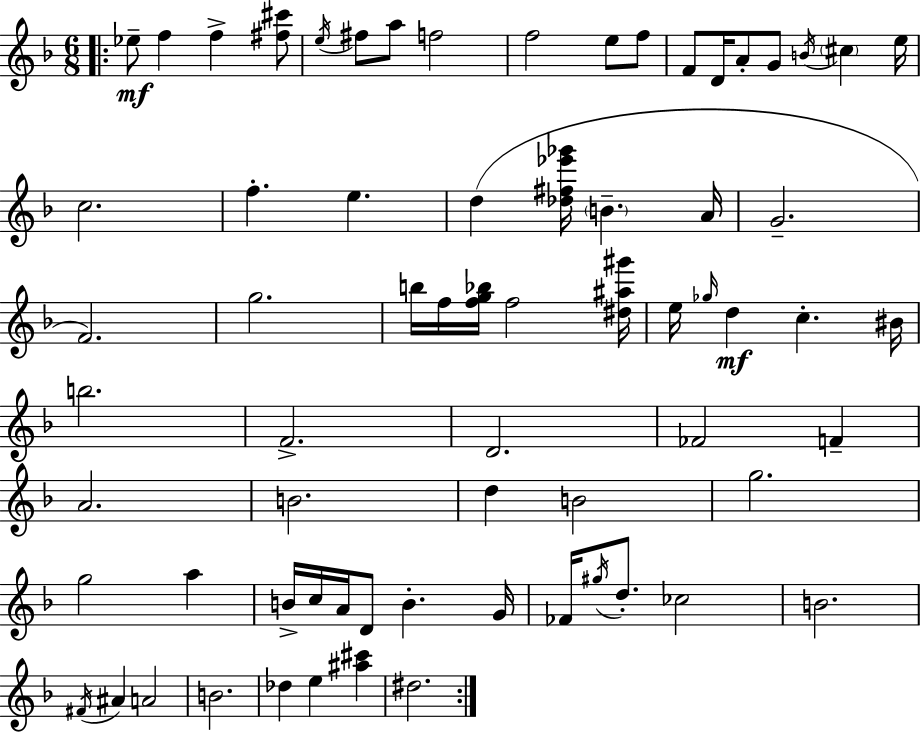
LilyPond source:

{
  \clef treble
  \numericTimeSignature
  \time 6/8
  \key f \major
  \repeat volta 2 { \bar ".|:" ees''8--\mf f''4 f''4-> <fis'' cis'''>8 | \acciaccatura { e''16 } fis''8 a''8 f''2 | f''2 e''8 f''8 | f'8 d'16 a'8-. g'8 \acciaccatura { b'16 } \parenthesize cis''4 e''16 | \break c''2. | f''4.-. e''4. | d''4( <des'' fis'' ees''' ges'''>16 \parenthesize b'4.-- a'16 | g'2.-- | \break f'2.) | g''2. | b''16 f''16 <f'' g'' bes''>16 f''2 <dis'' ais'' gis'''>16 | e''16 \grace { ges''16 }\mf d''4 c''4.-. bis'16 | \break b''2. | f'2.-> | d'2. | fes'2 f'4-- | \break a'2. | b'2. | d''4 b'2 | g''2. | \break g''2 a''4 | b'16-> c''16 a'16 d'8 b'4.-. g'16 | fes'16 \acciaccatura { gis''16 } d''8.-. ces''2 | b'2. | \break \acciaccatura { fis'16 } ais'4 a'2 | b'2. | des''4 e''4 <ais'' cis'''>4 | dis''2. | \break }
}